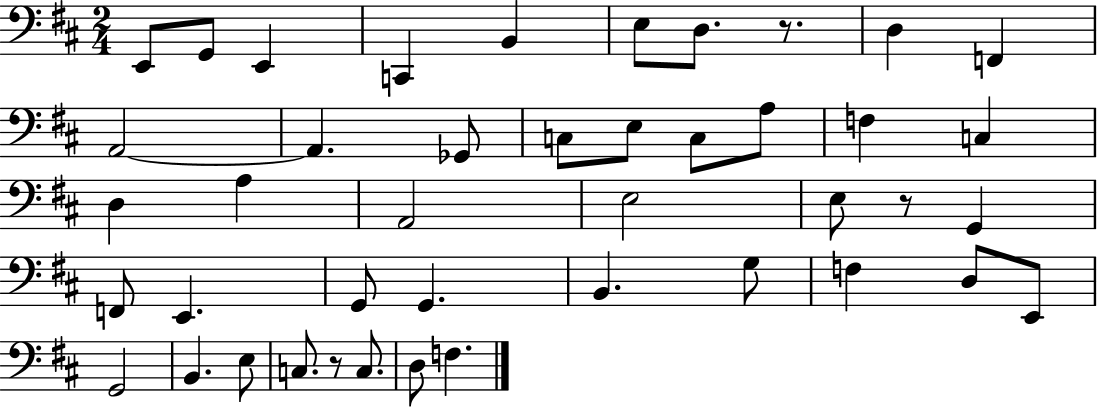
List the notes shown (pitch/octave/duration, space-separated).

E2/e G2/e E2/q C2/q B2/q E3/e D3/e. R/e. D3/q F2/q A2/h A2/q. Gb2/e C3/e E3/e C3/e A3/e F3/q C3/q D3/q A3/q A2/h E3/h E3/e R/e G2/q F2/e E2/q. G2/e G2/q. B2/q. G3/e F3/q D3/e E2/e G2/h B2/q. E3/e C3/e. R/e C3/e. D3/e F3/q.